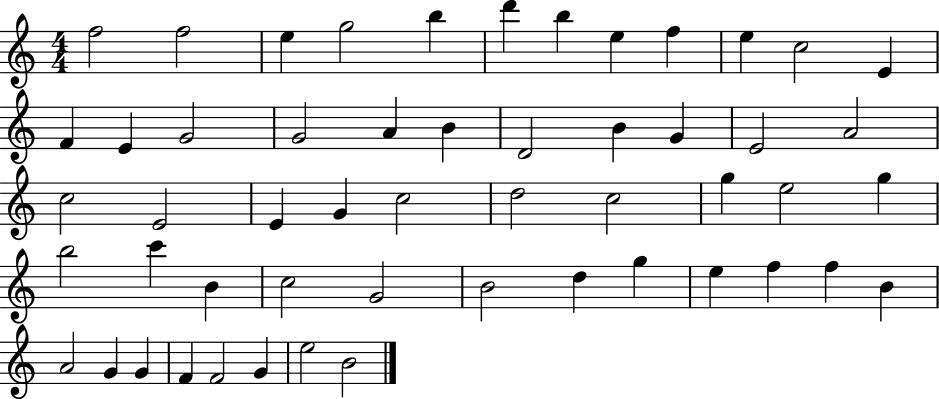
X:1
T:
M:4/4
L:1/8
K:C
f4 f4 | e2 g4 b2 | d'2 b2 e2 f2 | e2 c4 E2 |
F2 E2 G4 | G4 A2 B2 | D4 B2 G2 | E4 A4 |
c4 E4 | E2 G2 c4 | d4 c4 | g2 e4 g2 |
b4 c'2 B2 | c4 G4 | B4 d2 g2 | e2 f2 f2 B2 |
A4 G2 G2 | F2 F4 G2 | e4 B4 |]